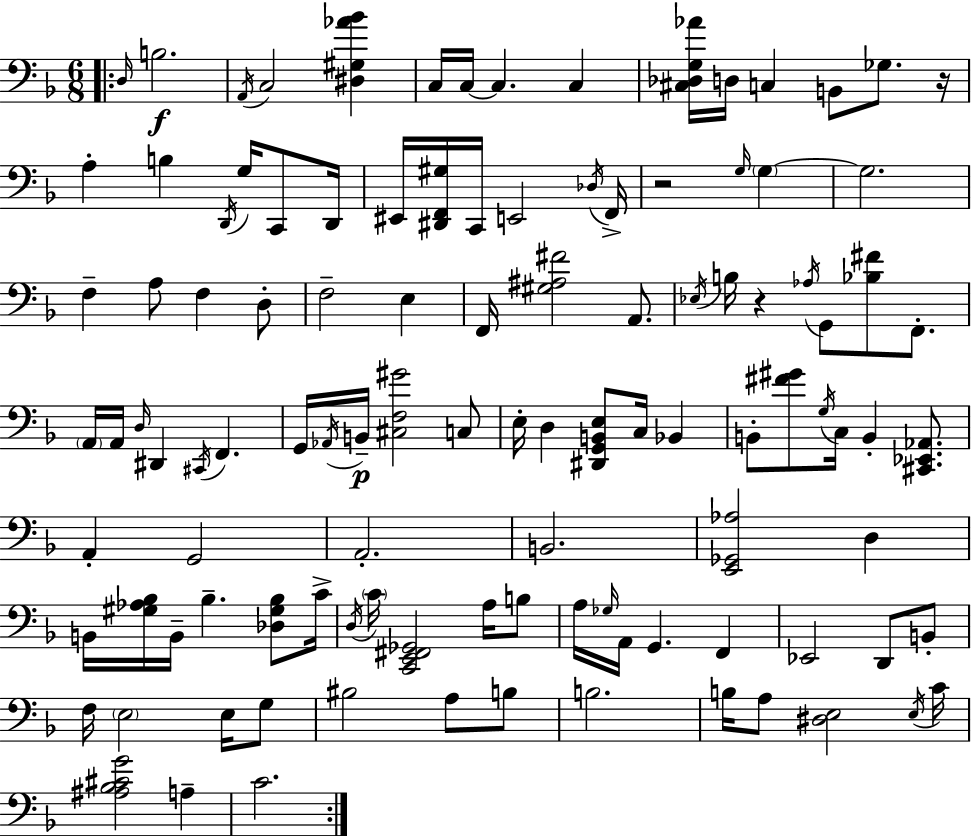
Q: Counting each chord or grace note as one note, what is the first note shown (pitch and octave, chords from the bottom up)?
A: D3